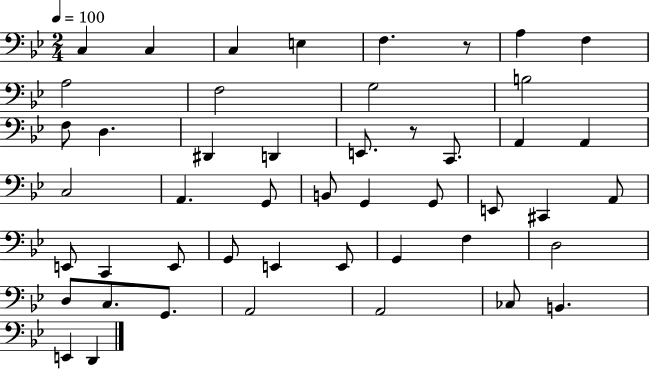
X:1
T:
M:2/4
L:1/8
Q:1/4=100
K:Bb clef=bass
C,2 C,2 | C,2 =E,2 | F,3 z | A,2 F,2 |
A,4 | F,4 | G,4 | =B,4 |
F, D,3 | ^D,,2 =D,,2 | =E,,3/2 z C,,3/2 | A,,2 A,,2 |
C,4 | A,,3 G,, | =B,, G,,2 G,, | =E,, ^C,,2 A,, |
=E,, C,,2 =E,, | G,, =E,,2 =E,, | G,,2 F,2 | D,4 |
D, C,3/2 G,,3/2 | A,,4 | A,,4 | _C, =B,,3 |
=E,,2 D,,2 |]